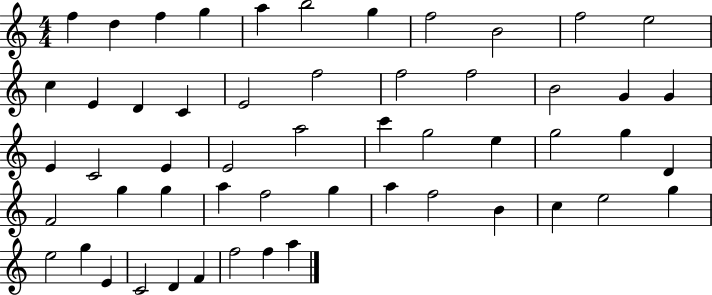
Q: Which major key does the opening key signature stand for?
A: C major